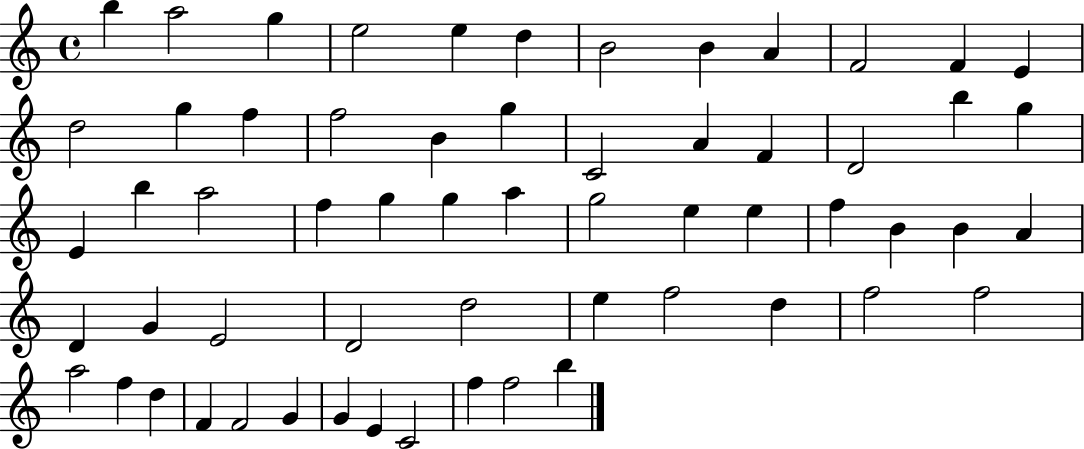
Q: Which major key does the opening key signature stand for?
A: C major